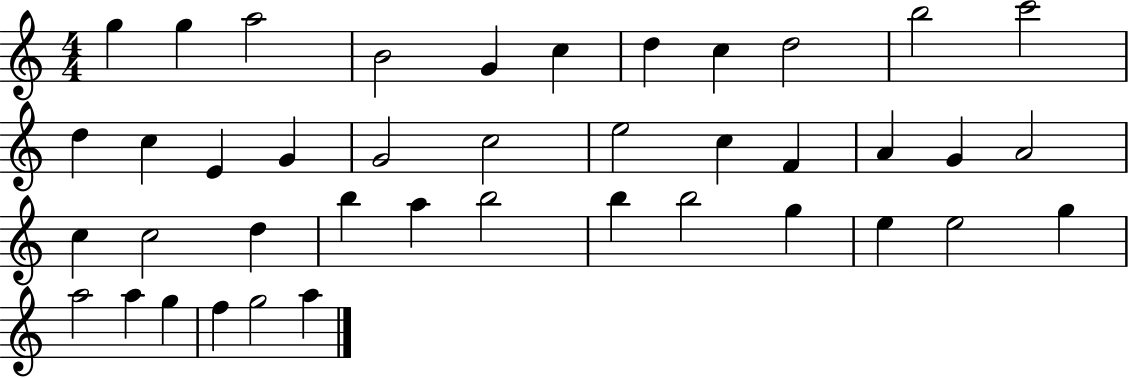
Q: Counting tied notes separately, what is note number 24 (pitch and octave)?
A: C5